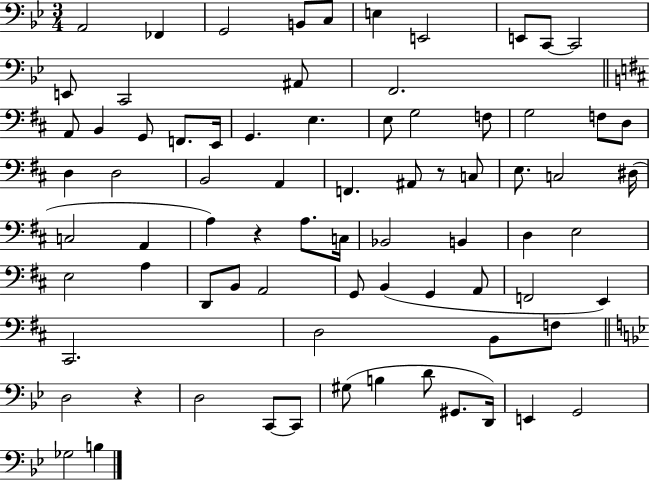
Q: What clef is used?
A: bass